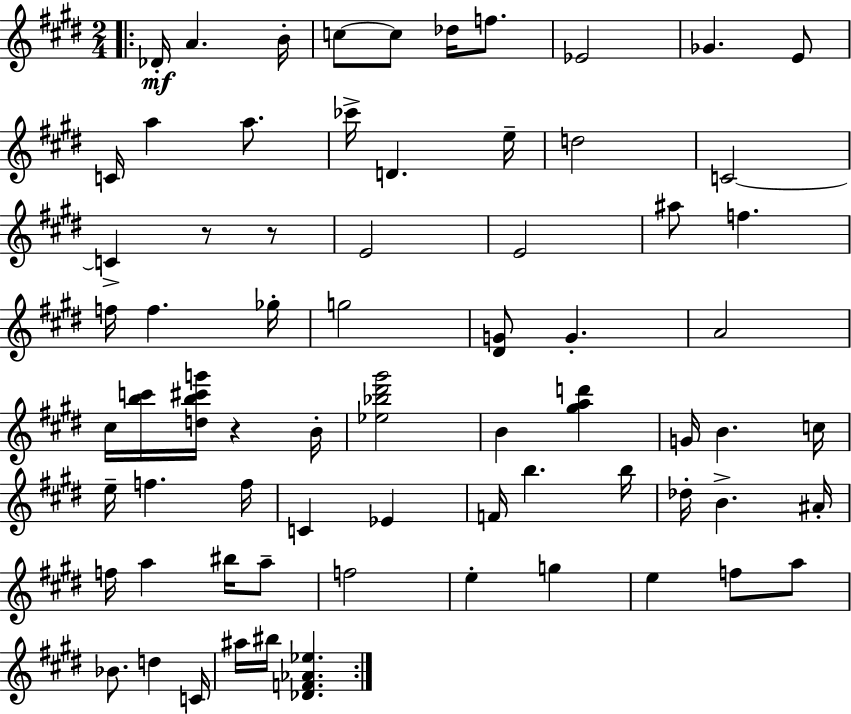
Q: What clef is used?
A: treble